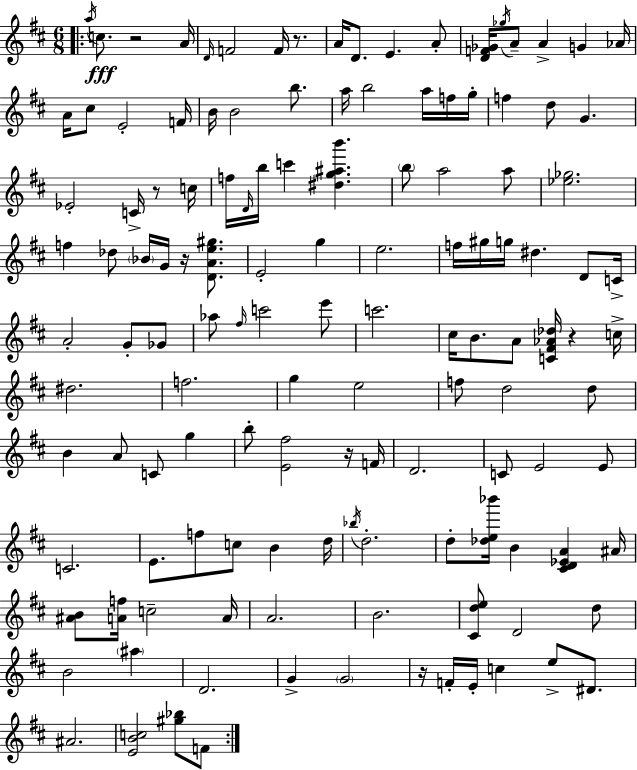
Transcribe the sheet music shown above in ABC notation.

X:1
T:
M:6/8
L:1/8
K:D
|: {/a/2} !fff!=c3/2 z4 A/2 | {D/2} =F4 =F/2 z3/2 | A/2 D3/2 E3 .A | [D=F_G]/2 {/_g/2} !tenuto!A !accent!A2 =G2 _A/2 |
A/2 c .E4 =F/2 | B/2 B4 b3/2 | a/2 b4 a/2 =f/2 .g/2 | =f2 d G3 |
._E4 !accent!=C/2 z =c/2 | =f/2 {D/2} b/2 =c'2 [^dg^ab']3 | b a4 a | [_e_g]6 |
=f2 _d _B/2 G/2 z/2 [=DAe^g]3/2 | .E4 g2 | e6 | =f/2 ^g/2 =g/2 ^d3 =D !accent!=C/2 |
.A4 .G _G | _a {f/2} =c'4 e' | =c'6 | c/2 B3/2 A [=CF_A_d]/2 z2 !accent!=c/2 |
^d6 | =f6 | g2 e4 | =f d4 d |
B2 A =C g2 | .b [Ef]4 z/2 =F/2 | D6 | =C E4 E |
=C6 | E3/2 =f =c B2 d/2 | {/_b/2} .d6 | .d [_de_b']/2 =B2 [C=D_EA]2 ^A/2 |
[^AB] [=A=f]/2 !tenuto!=c4 =A/2 | A6 | B6 | [Cde] D4 d |
B4 ^a2 | D6 | !accent!G2 G4 | z/2 .=F/2 .E/2 =c2 !accent!e ^D3/2 |
^A6 | [EB=c]4 [^g_b] =F :|